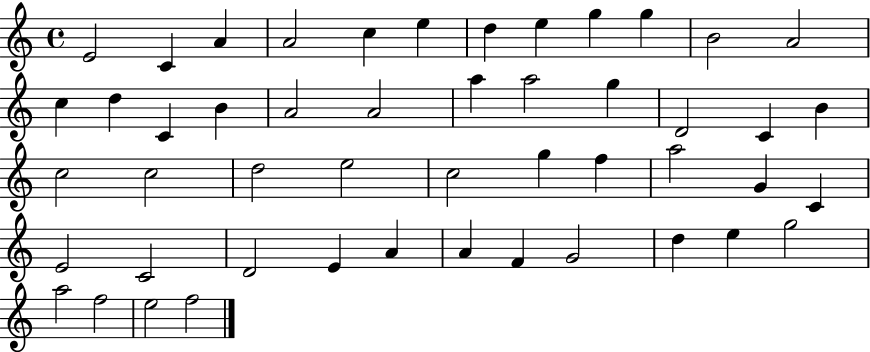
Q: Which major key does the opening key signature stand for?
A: C major